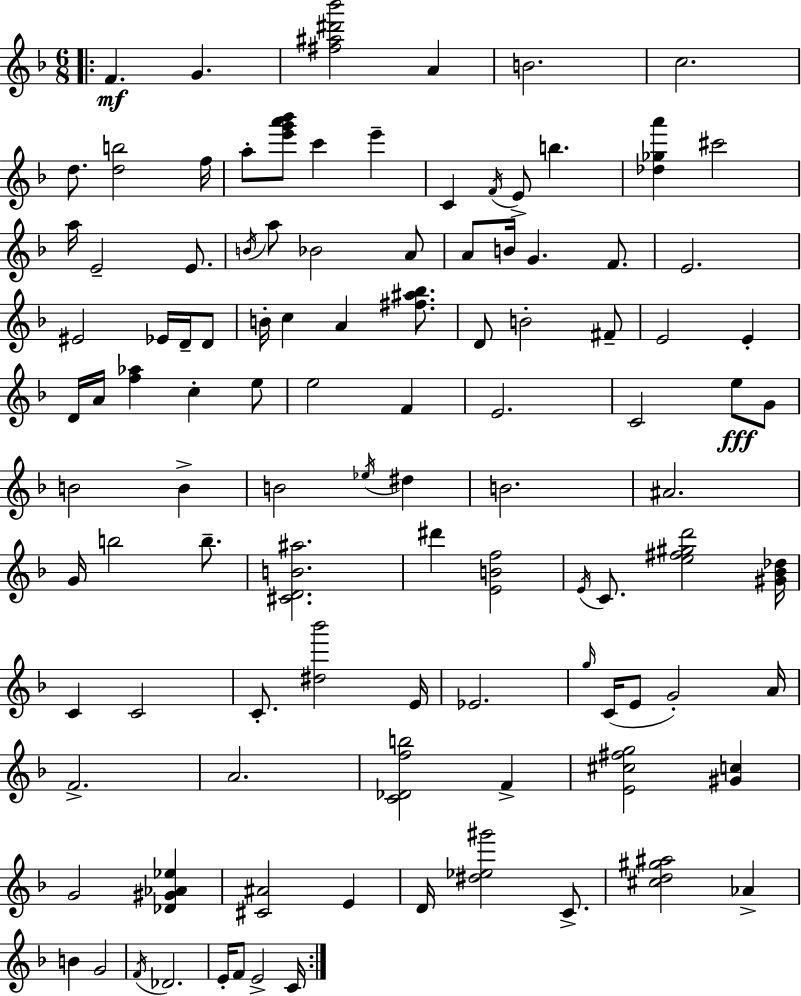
F4/q. G4/q. [F#5,A#5,D#6,Bb6]/h A4/q B4/h. C5/h. D5/e. [D5,B5]/h F5/s A5/e [E6,G6,A6,Bb6]/e C6/q E6/q C4/q {F4/s} E4/e B5/q. [Db5,Gb5,A6]/q C#6/h A5/s E4/h E4/e. {B4/s} A5/e Bb4/h A4/e A4/e B4/s G4/q. F4/e. E4/h. E#4/h Eb4/s D4/s D4/e B4/s C5/q A4/q [F#5,A#5,Bb5]/e. D4/e B4/h F#4/e E4/h E4/q D4/s A4/s [F5,Ab5]/q C5/q E5/e E5/h F4/q E4/h. C4/h E5/e G4/e B4/h B4/q B4/h {Eb5/s} D#5/q B4/h. A#4/h. G4/s B5/h B5/e. [C#4,D4,B4,A#5]/h. D#6/q [E4,B4,F5]/h {E4/s} C4/e. [E5,F#5,G#5,D6]/h [G#4,Bb4,Db5]/s C4/q C4/h C4/e. [D#5,Bb6]/h E4/s Eb4/h. {G5/s} C4/s E4/e G4/h A4/s F4/h. A4/h. [C4,Db4,F5,B5]/h F4/q [E4,C#5,F#5,G5]/h [G#4,C5]/q G4/h [Db4,G#4,Ab4,Eb5]/q [C#4,A#4]/h E4/q D4/s [D#5,Eb5,G#6]/h C4/e. [C#5,D5,G#5,A#5]/h Ab4/q B4/q G4/h {F4/s} Db4/h. E4/s F4/e E4/h C4/s